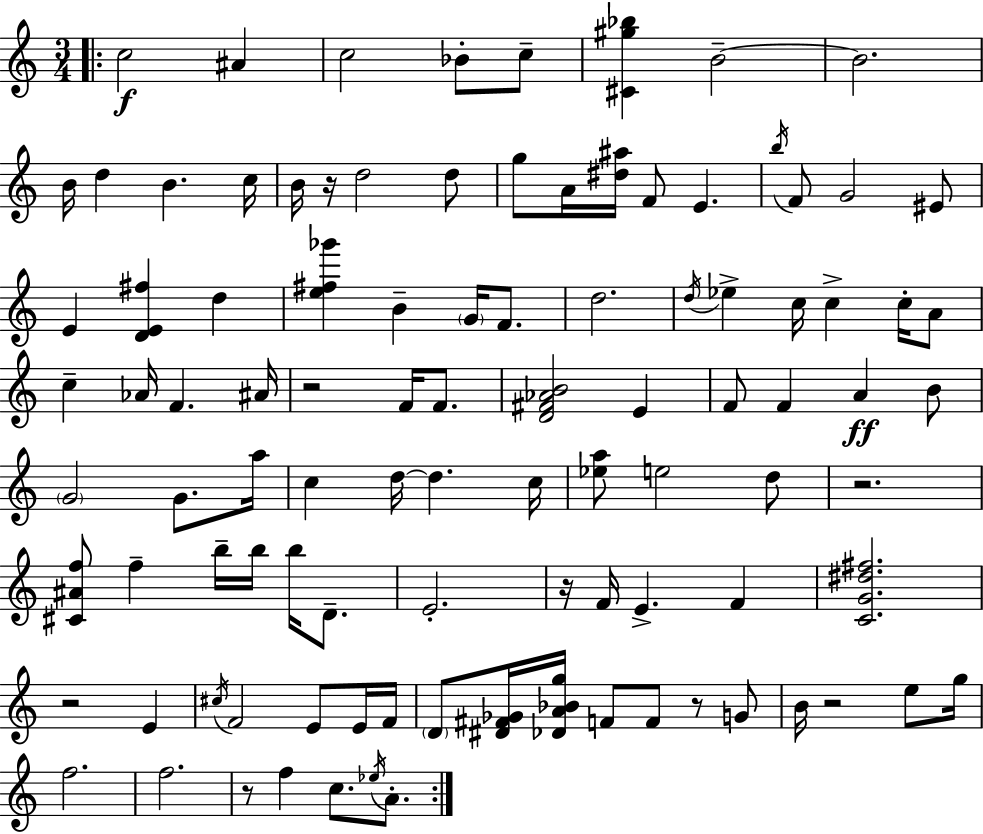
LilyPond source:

{
  \clef treble
  \numericTimeSignature
  \time 3/4
  \key a \minor
  \repeat volta 2 { \bar ".|:" c''2\f ais'4 | c''2 bes'8-. c''8-- | <cis' gis'' bes''>4 b'2--~ | b'2. | \break b'16 d''4 b'4. c''16 | b'16 r16 d''2 d''8 | g''8 a'16 <dis'' ais''>16 f'8 e'4. | \acciaccatura { b''16 } f'8 g'2 eis'8 | \break e'4 <d' e' fis''>4 d''4 | <e'' fis'' ges'''>4 b'4-- \parenthesize g'16 f'8. | d''2. | \acciaccatura { d''16 } ees''4-> c''16 c''4-> c''16-. a'8 | \break c''4-- aes'16 f'4. ais'16 | r2 f'16 f'8. | <d' fis' aes' b'>2 e'4 | f'8 f'4 a'4\ff b'8 | \break \parenthesize g'2 g'8. a''16 | c''4 d''16~ d''4. c''16 | <ees'' a''>8 e''2 d''8 | r2. | \break <cis' ais' f''>8 f''4-- b''16-- b''16 b''16 d'8.-- | e'2.-. | r16 f'16 e'4.-> f'4 | <c' g' dis'' fis''>2. | \break r2 e'4 | \acciaccatura { cis''16 } f'2 e'8 e'16 f'16 | \parenthesize d'8 <dis' fis' ges'>16 <des' a' bes' g''>16 f'8 f'8 r8 g'8 | b'16 r2 e''8 g''16 | \break f''2. | f''2. | r8 f''4 c''8. \acciaccatura { ees''16 } a'8.-. | }
}